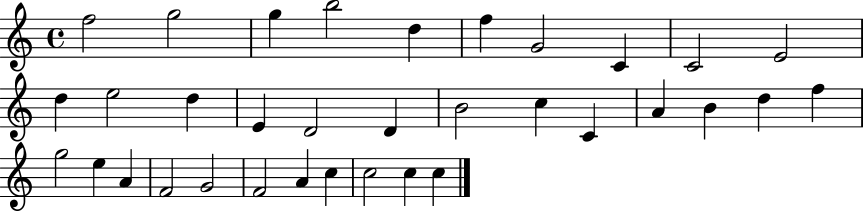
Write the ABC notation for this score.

X:1
T:
M:C
L:1/8
K:C
f4 g4 | g2 b4 d2 | f2 G4 C2 | C4 E4 |
d2 e4 d2 | E2 D4 D2 | B4 c2 C2 | A2 B2 d2 f2 |
g4 e2 A2 | F4 G4 | F4 A2 c2 | c4 c2 c2 |]